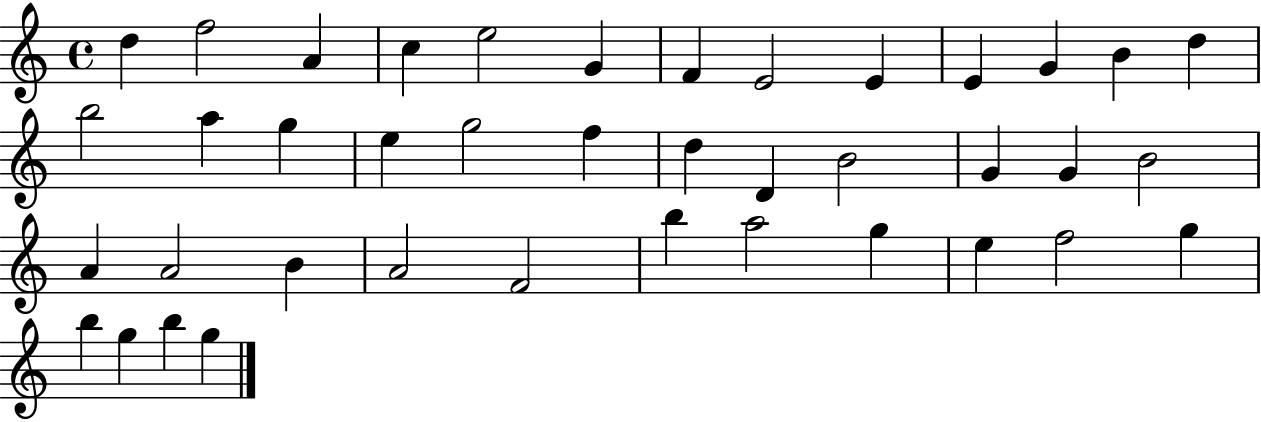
D5/q F5/h A4/q C5/q E5/h G4/q F4/q E4/h E4/q E4/q G4/q B4/q D5/q B5/h A5/q G5/q E5/q G5/h F5/q D5/q D4/q B4/h G4/q G4/q B4/h A4/q A4/h B4/q A4/h F4/h B5/q A5/h G5/q E5/q F5/h G5/q B5/q G5/q B5/q G5/q